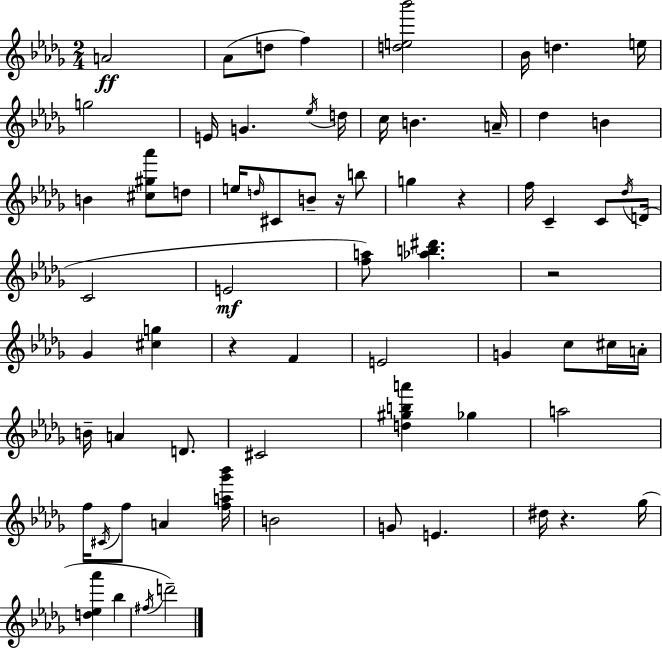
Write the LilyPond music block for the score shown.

{
  \clef treble
  \numericTimeSignature
  \time 2/4
  \key bes \minor
  a'2\ff | aes'8( d''8 f''4) | <d'' e'' bes'''>2 | bes'16 d''4. e''16 | \break g''2 | e'16 g'4. \acciaccatura { ees''16 } d''16 | c''16 b'4. a'16-- | des''4 b'4 | \break b'4 <cis'' gis'' aes'''>8 d''8 | e''16 \grace { d''16 } cis'8 b'8-- r16 b''8 | g''4 r4 | f''16 c'4-- c'8 \acciaccatura { des''16 }( d'16 | \break c'2 | e'2\mf | <f'' a''>8) <aes'' b'' dis'''>4. | r2 | \break ges'4 <cis'' g''>4 | r4 f'4 | e'2 | g'4 c''8 cis''16 a'16-. | \break b'16-- a'4 d'8. | cis'2 | <d'' gis'' b'' a'''>4 ges''4 | a''2 | \break f''16 \acciaccatura { cis'16 } f''8 a'4 <f'' a'' ges''' bes'''>16 | b'2 | g'8 e'4. | dis''16 r4. ges''16( | \break <d'' ees'' aes'''>4 bes''4 | \acciaccatura { fis''16 } d'''2--) | \bar "|."
}